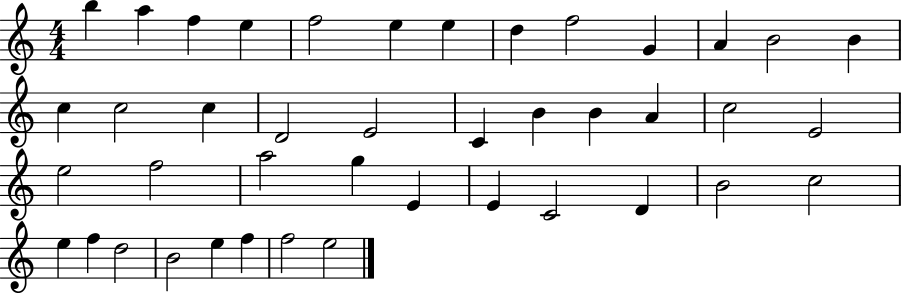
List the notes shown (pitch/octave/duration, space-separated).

B5/q A5/q F5/q E5/q F5/h E5/q E5/q D5/q F5/h G4/q A4/q B4/h B4/q C5/q C5/h C5/q D4/h E4/h C4/q B4/q B4/q A4/q C5/h E4/h E5/h F5/h A5/h G5/q E4/q E4/q C4/h D4/q B4/h C5/h E5/q F5/q D5/h B4/h E5/q F5/q F5/h E5/h